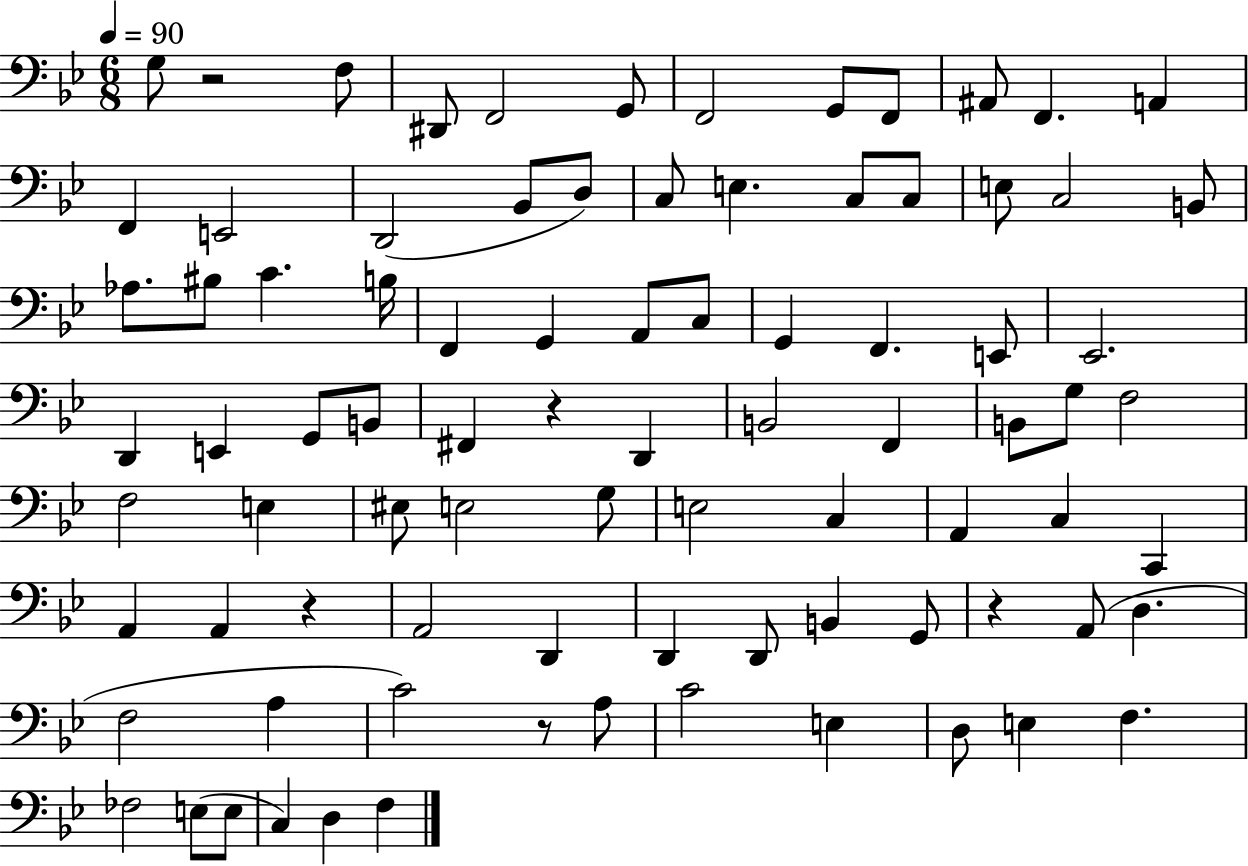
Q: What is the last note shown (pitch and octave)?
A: F3